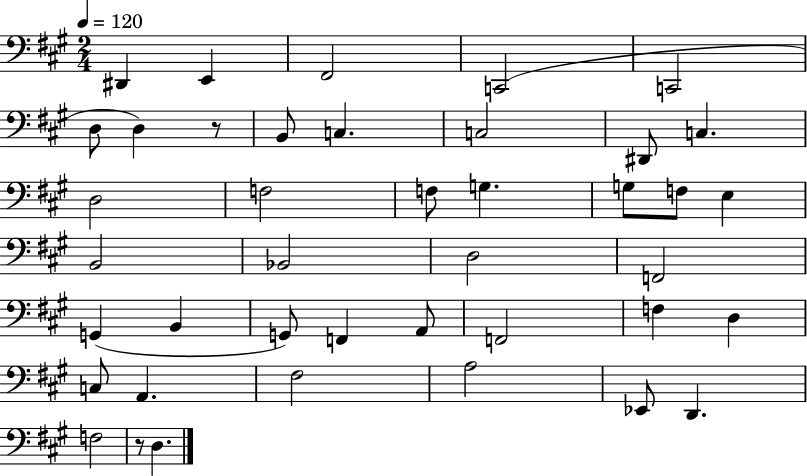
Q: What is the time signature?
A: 2/4